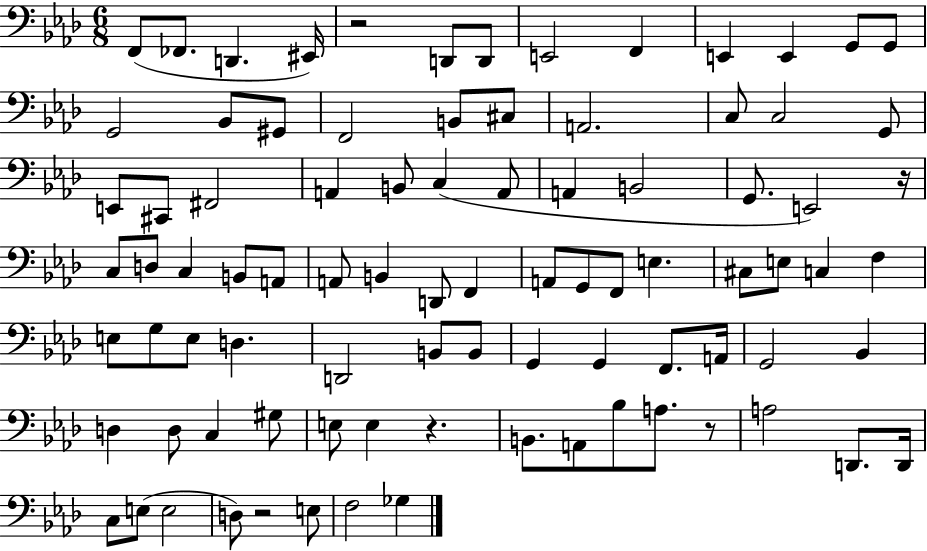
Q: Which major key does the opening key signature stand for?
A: Ab major